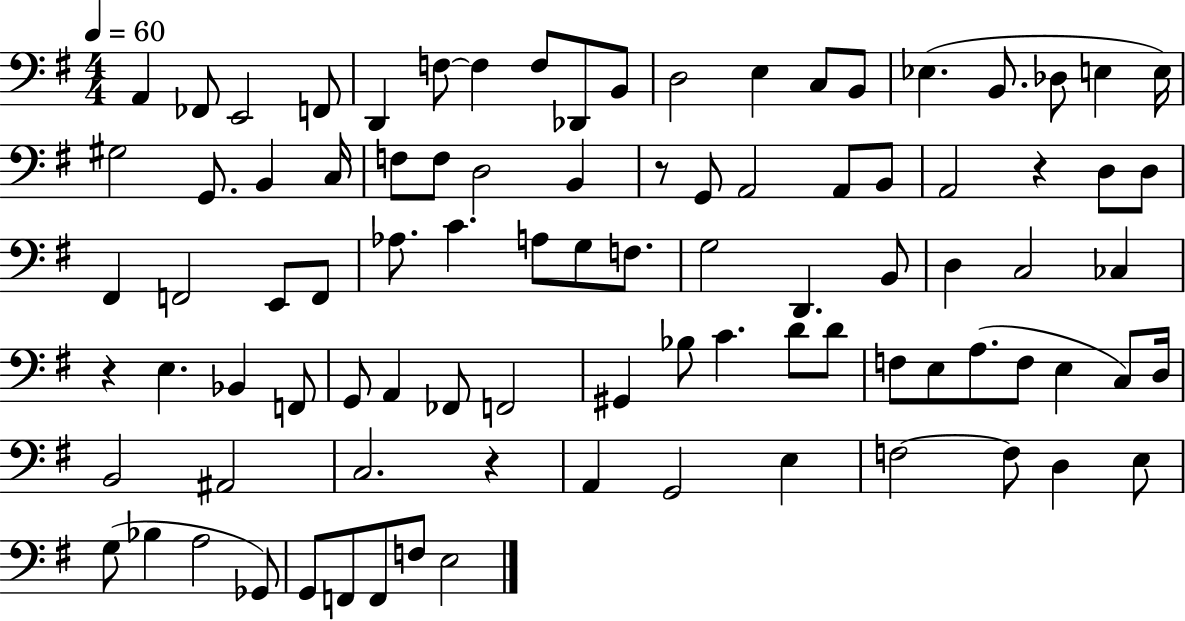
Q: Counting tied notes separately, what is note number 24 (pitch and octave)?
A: F3